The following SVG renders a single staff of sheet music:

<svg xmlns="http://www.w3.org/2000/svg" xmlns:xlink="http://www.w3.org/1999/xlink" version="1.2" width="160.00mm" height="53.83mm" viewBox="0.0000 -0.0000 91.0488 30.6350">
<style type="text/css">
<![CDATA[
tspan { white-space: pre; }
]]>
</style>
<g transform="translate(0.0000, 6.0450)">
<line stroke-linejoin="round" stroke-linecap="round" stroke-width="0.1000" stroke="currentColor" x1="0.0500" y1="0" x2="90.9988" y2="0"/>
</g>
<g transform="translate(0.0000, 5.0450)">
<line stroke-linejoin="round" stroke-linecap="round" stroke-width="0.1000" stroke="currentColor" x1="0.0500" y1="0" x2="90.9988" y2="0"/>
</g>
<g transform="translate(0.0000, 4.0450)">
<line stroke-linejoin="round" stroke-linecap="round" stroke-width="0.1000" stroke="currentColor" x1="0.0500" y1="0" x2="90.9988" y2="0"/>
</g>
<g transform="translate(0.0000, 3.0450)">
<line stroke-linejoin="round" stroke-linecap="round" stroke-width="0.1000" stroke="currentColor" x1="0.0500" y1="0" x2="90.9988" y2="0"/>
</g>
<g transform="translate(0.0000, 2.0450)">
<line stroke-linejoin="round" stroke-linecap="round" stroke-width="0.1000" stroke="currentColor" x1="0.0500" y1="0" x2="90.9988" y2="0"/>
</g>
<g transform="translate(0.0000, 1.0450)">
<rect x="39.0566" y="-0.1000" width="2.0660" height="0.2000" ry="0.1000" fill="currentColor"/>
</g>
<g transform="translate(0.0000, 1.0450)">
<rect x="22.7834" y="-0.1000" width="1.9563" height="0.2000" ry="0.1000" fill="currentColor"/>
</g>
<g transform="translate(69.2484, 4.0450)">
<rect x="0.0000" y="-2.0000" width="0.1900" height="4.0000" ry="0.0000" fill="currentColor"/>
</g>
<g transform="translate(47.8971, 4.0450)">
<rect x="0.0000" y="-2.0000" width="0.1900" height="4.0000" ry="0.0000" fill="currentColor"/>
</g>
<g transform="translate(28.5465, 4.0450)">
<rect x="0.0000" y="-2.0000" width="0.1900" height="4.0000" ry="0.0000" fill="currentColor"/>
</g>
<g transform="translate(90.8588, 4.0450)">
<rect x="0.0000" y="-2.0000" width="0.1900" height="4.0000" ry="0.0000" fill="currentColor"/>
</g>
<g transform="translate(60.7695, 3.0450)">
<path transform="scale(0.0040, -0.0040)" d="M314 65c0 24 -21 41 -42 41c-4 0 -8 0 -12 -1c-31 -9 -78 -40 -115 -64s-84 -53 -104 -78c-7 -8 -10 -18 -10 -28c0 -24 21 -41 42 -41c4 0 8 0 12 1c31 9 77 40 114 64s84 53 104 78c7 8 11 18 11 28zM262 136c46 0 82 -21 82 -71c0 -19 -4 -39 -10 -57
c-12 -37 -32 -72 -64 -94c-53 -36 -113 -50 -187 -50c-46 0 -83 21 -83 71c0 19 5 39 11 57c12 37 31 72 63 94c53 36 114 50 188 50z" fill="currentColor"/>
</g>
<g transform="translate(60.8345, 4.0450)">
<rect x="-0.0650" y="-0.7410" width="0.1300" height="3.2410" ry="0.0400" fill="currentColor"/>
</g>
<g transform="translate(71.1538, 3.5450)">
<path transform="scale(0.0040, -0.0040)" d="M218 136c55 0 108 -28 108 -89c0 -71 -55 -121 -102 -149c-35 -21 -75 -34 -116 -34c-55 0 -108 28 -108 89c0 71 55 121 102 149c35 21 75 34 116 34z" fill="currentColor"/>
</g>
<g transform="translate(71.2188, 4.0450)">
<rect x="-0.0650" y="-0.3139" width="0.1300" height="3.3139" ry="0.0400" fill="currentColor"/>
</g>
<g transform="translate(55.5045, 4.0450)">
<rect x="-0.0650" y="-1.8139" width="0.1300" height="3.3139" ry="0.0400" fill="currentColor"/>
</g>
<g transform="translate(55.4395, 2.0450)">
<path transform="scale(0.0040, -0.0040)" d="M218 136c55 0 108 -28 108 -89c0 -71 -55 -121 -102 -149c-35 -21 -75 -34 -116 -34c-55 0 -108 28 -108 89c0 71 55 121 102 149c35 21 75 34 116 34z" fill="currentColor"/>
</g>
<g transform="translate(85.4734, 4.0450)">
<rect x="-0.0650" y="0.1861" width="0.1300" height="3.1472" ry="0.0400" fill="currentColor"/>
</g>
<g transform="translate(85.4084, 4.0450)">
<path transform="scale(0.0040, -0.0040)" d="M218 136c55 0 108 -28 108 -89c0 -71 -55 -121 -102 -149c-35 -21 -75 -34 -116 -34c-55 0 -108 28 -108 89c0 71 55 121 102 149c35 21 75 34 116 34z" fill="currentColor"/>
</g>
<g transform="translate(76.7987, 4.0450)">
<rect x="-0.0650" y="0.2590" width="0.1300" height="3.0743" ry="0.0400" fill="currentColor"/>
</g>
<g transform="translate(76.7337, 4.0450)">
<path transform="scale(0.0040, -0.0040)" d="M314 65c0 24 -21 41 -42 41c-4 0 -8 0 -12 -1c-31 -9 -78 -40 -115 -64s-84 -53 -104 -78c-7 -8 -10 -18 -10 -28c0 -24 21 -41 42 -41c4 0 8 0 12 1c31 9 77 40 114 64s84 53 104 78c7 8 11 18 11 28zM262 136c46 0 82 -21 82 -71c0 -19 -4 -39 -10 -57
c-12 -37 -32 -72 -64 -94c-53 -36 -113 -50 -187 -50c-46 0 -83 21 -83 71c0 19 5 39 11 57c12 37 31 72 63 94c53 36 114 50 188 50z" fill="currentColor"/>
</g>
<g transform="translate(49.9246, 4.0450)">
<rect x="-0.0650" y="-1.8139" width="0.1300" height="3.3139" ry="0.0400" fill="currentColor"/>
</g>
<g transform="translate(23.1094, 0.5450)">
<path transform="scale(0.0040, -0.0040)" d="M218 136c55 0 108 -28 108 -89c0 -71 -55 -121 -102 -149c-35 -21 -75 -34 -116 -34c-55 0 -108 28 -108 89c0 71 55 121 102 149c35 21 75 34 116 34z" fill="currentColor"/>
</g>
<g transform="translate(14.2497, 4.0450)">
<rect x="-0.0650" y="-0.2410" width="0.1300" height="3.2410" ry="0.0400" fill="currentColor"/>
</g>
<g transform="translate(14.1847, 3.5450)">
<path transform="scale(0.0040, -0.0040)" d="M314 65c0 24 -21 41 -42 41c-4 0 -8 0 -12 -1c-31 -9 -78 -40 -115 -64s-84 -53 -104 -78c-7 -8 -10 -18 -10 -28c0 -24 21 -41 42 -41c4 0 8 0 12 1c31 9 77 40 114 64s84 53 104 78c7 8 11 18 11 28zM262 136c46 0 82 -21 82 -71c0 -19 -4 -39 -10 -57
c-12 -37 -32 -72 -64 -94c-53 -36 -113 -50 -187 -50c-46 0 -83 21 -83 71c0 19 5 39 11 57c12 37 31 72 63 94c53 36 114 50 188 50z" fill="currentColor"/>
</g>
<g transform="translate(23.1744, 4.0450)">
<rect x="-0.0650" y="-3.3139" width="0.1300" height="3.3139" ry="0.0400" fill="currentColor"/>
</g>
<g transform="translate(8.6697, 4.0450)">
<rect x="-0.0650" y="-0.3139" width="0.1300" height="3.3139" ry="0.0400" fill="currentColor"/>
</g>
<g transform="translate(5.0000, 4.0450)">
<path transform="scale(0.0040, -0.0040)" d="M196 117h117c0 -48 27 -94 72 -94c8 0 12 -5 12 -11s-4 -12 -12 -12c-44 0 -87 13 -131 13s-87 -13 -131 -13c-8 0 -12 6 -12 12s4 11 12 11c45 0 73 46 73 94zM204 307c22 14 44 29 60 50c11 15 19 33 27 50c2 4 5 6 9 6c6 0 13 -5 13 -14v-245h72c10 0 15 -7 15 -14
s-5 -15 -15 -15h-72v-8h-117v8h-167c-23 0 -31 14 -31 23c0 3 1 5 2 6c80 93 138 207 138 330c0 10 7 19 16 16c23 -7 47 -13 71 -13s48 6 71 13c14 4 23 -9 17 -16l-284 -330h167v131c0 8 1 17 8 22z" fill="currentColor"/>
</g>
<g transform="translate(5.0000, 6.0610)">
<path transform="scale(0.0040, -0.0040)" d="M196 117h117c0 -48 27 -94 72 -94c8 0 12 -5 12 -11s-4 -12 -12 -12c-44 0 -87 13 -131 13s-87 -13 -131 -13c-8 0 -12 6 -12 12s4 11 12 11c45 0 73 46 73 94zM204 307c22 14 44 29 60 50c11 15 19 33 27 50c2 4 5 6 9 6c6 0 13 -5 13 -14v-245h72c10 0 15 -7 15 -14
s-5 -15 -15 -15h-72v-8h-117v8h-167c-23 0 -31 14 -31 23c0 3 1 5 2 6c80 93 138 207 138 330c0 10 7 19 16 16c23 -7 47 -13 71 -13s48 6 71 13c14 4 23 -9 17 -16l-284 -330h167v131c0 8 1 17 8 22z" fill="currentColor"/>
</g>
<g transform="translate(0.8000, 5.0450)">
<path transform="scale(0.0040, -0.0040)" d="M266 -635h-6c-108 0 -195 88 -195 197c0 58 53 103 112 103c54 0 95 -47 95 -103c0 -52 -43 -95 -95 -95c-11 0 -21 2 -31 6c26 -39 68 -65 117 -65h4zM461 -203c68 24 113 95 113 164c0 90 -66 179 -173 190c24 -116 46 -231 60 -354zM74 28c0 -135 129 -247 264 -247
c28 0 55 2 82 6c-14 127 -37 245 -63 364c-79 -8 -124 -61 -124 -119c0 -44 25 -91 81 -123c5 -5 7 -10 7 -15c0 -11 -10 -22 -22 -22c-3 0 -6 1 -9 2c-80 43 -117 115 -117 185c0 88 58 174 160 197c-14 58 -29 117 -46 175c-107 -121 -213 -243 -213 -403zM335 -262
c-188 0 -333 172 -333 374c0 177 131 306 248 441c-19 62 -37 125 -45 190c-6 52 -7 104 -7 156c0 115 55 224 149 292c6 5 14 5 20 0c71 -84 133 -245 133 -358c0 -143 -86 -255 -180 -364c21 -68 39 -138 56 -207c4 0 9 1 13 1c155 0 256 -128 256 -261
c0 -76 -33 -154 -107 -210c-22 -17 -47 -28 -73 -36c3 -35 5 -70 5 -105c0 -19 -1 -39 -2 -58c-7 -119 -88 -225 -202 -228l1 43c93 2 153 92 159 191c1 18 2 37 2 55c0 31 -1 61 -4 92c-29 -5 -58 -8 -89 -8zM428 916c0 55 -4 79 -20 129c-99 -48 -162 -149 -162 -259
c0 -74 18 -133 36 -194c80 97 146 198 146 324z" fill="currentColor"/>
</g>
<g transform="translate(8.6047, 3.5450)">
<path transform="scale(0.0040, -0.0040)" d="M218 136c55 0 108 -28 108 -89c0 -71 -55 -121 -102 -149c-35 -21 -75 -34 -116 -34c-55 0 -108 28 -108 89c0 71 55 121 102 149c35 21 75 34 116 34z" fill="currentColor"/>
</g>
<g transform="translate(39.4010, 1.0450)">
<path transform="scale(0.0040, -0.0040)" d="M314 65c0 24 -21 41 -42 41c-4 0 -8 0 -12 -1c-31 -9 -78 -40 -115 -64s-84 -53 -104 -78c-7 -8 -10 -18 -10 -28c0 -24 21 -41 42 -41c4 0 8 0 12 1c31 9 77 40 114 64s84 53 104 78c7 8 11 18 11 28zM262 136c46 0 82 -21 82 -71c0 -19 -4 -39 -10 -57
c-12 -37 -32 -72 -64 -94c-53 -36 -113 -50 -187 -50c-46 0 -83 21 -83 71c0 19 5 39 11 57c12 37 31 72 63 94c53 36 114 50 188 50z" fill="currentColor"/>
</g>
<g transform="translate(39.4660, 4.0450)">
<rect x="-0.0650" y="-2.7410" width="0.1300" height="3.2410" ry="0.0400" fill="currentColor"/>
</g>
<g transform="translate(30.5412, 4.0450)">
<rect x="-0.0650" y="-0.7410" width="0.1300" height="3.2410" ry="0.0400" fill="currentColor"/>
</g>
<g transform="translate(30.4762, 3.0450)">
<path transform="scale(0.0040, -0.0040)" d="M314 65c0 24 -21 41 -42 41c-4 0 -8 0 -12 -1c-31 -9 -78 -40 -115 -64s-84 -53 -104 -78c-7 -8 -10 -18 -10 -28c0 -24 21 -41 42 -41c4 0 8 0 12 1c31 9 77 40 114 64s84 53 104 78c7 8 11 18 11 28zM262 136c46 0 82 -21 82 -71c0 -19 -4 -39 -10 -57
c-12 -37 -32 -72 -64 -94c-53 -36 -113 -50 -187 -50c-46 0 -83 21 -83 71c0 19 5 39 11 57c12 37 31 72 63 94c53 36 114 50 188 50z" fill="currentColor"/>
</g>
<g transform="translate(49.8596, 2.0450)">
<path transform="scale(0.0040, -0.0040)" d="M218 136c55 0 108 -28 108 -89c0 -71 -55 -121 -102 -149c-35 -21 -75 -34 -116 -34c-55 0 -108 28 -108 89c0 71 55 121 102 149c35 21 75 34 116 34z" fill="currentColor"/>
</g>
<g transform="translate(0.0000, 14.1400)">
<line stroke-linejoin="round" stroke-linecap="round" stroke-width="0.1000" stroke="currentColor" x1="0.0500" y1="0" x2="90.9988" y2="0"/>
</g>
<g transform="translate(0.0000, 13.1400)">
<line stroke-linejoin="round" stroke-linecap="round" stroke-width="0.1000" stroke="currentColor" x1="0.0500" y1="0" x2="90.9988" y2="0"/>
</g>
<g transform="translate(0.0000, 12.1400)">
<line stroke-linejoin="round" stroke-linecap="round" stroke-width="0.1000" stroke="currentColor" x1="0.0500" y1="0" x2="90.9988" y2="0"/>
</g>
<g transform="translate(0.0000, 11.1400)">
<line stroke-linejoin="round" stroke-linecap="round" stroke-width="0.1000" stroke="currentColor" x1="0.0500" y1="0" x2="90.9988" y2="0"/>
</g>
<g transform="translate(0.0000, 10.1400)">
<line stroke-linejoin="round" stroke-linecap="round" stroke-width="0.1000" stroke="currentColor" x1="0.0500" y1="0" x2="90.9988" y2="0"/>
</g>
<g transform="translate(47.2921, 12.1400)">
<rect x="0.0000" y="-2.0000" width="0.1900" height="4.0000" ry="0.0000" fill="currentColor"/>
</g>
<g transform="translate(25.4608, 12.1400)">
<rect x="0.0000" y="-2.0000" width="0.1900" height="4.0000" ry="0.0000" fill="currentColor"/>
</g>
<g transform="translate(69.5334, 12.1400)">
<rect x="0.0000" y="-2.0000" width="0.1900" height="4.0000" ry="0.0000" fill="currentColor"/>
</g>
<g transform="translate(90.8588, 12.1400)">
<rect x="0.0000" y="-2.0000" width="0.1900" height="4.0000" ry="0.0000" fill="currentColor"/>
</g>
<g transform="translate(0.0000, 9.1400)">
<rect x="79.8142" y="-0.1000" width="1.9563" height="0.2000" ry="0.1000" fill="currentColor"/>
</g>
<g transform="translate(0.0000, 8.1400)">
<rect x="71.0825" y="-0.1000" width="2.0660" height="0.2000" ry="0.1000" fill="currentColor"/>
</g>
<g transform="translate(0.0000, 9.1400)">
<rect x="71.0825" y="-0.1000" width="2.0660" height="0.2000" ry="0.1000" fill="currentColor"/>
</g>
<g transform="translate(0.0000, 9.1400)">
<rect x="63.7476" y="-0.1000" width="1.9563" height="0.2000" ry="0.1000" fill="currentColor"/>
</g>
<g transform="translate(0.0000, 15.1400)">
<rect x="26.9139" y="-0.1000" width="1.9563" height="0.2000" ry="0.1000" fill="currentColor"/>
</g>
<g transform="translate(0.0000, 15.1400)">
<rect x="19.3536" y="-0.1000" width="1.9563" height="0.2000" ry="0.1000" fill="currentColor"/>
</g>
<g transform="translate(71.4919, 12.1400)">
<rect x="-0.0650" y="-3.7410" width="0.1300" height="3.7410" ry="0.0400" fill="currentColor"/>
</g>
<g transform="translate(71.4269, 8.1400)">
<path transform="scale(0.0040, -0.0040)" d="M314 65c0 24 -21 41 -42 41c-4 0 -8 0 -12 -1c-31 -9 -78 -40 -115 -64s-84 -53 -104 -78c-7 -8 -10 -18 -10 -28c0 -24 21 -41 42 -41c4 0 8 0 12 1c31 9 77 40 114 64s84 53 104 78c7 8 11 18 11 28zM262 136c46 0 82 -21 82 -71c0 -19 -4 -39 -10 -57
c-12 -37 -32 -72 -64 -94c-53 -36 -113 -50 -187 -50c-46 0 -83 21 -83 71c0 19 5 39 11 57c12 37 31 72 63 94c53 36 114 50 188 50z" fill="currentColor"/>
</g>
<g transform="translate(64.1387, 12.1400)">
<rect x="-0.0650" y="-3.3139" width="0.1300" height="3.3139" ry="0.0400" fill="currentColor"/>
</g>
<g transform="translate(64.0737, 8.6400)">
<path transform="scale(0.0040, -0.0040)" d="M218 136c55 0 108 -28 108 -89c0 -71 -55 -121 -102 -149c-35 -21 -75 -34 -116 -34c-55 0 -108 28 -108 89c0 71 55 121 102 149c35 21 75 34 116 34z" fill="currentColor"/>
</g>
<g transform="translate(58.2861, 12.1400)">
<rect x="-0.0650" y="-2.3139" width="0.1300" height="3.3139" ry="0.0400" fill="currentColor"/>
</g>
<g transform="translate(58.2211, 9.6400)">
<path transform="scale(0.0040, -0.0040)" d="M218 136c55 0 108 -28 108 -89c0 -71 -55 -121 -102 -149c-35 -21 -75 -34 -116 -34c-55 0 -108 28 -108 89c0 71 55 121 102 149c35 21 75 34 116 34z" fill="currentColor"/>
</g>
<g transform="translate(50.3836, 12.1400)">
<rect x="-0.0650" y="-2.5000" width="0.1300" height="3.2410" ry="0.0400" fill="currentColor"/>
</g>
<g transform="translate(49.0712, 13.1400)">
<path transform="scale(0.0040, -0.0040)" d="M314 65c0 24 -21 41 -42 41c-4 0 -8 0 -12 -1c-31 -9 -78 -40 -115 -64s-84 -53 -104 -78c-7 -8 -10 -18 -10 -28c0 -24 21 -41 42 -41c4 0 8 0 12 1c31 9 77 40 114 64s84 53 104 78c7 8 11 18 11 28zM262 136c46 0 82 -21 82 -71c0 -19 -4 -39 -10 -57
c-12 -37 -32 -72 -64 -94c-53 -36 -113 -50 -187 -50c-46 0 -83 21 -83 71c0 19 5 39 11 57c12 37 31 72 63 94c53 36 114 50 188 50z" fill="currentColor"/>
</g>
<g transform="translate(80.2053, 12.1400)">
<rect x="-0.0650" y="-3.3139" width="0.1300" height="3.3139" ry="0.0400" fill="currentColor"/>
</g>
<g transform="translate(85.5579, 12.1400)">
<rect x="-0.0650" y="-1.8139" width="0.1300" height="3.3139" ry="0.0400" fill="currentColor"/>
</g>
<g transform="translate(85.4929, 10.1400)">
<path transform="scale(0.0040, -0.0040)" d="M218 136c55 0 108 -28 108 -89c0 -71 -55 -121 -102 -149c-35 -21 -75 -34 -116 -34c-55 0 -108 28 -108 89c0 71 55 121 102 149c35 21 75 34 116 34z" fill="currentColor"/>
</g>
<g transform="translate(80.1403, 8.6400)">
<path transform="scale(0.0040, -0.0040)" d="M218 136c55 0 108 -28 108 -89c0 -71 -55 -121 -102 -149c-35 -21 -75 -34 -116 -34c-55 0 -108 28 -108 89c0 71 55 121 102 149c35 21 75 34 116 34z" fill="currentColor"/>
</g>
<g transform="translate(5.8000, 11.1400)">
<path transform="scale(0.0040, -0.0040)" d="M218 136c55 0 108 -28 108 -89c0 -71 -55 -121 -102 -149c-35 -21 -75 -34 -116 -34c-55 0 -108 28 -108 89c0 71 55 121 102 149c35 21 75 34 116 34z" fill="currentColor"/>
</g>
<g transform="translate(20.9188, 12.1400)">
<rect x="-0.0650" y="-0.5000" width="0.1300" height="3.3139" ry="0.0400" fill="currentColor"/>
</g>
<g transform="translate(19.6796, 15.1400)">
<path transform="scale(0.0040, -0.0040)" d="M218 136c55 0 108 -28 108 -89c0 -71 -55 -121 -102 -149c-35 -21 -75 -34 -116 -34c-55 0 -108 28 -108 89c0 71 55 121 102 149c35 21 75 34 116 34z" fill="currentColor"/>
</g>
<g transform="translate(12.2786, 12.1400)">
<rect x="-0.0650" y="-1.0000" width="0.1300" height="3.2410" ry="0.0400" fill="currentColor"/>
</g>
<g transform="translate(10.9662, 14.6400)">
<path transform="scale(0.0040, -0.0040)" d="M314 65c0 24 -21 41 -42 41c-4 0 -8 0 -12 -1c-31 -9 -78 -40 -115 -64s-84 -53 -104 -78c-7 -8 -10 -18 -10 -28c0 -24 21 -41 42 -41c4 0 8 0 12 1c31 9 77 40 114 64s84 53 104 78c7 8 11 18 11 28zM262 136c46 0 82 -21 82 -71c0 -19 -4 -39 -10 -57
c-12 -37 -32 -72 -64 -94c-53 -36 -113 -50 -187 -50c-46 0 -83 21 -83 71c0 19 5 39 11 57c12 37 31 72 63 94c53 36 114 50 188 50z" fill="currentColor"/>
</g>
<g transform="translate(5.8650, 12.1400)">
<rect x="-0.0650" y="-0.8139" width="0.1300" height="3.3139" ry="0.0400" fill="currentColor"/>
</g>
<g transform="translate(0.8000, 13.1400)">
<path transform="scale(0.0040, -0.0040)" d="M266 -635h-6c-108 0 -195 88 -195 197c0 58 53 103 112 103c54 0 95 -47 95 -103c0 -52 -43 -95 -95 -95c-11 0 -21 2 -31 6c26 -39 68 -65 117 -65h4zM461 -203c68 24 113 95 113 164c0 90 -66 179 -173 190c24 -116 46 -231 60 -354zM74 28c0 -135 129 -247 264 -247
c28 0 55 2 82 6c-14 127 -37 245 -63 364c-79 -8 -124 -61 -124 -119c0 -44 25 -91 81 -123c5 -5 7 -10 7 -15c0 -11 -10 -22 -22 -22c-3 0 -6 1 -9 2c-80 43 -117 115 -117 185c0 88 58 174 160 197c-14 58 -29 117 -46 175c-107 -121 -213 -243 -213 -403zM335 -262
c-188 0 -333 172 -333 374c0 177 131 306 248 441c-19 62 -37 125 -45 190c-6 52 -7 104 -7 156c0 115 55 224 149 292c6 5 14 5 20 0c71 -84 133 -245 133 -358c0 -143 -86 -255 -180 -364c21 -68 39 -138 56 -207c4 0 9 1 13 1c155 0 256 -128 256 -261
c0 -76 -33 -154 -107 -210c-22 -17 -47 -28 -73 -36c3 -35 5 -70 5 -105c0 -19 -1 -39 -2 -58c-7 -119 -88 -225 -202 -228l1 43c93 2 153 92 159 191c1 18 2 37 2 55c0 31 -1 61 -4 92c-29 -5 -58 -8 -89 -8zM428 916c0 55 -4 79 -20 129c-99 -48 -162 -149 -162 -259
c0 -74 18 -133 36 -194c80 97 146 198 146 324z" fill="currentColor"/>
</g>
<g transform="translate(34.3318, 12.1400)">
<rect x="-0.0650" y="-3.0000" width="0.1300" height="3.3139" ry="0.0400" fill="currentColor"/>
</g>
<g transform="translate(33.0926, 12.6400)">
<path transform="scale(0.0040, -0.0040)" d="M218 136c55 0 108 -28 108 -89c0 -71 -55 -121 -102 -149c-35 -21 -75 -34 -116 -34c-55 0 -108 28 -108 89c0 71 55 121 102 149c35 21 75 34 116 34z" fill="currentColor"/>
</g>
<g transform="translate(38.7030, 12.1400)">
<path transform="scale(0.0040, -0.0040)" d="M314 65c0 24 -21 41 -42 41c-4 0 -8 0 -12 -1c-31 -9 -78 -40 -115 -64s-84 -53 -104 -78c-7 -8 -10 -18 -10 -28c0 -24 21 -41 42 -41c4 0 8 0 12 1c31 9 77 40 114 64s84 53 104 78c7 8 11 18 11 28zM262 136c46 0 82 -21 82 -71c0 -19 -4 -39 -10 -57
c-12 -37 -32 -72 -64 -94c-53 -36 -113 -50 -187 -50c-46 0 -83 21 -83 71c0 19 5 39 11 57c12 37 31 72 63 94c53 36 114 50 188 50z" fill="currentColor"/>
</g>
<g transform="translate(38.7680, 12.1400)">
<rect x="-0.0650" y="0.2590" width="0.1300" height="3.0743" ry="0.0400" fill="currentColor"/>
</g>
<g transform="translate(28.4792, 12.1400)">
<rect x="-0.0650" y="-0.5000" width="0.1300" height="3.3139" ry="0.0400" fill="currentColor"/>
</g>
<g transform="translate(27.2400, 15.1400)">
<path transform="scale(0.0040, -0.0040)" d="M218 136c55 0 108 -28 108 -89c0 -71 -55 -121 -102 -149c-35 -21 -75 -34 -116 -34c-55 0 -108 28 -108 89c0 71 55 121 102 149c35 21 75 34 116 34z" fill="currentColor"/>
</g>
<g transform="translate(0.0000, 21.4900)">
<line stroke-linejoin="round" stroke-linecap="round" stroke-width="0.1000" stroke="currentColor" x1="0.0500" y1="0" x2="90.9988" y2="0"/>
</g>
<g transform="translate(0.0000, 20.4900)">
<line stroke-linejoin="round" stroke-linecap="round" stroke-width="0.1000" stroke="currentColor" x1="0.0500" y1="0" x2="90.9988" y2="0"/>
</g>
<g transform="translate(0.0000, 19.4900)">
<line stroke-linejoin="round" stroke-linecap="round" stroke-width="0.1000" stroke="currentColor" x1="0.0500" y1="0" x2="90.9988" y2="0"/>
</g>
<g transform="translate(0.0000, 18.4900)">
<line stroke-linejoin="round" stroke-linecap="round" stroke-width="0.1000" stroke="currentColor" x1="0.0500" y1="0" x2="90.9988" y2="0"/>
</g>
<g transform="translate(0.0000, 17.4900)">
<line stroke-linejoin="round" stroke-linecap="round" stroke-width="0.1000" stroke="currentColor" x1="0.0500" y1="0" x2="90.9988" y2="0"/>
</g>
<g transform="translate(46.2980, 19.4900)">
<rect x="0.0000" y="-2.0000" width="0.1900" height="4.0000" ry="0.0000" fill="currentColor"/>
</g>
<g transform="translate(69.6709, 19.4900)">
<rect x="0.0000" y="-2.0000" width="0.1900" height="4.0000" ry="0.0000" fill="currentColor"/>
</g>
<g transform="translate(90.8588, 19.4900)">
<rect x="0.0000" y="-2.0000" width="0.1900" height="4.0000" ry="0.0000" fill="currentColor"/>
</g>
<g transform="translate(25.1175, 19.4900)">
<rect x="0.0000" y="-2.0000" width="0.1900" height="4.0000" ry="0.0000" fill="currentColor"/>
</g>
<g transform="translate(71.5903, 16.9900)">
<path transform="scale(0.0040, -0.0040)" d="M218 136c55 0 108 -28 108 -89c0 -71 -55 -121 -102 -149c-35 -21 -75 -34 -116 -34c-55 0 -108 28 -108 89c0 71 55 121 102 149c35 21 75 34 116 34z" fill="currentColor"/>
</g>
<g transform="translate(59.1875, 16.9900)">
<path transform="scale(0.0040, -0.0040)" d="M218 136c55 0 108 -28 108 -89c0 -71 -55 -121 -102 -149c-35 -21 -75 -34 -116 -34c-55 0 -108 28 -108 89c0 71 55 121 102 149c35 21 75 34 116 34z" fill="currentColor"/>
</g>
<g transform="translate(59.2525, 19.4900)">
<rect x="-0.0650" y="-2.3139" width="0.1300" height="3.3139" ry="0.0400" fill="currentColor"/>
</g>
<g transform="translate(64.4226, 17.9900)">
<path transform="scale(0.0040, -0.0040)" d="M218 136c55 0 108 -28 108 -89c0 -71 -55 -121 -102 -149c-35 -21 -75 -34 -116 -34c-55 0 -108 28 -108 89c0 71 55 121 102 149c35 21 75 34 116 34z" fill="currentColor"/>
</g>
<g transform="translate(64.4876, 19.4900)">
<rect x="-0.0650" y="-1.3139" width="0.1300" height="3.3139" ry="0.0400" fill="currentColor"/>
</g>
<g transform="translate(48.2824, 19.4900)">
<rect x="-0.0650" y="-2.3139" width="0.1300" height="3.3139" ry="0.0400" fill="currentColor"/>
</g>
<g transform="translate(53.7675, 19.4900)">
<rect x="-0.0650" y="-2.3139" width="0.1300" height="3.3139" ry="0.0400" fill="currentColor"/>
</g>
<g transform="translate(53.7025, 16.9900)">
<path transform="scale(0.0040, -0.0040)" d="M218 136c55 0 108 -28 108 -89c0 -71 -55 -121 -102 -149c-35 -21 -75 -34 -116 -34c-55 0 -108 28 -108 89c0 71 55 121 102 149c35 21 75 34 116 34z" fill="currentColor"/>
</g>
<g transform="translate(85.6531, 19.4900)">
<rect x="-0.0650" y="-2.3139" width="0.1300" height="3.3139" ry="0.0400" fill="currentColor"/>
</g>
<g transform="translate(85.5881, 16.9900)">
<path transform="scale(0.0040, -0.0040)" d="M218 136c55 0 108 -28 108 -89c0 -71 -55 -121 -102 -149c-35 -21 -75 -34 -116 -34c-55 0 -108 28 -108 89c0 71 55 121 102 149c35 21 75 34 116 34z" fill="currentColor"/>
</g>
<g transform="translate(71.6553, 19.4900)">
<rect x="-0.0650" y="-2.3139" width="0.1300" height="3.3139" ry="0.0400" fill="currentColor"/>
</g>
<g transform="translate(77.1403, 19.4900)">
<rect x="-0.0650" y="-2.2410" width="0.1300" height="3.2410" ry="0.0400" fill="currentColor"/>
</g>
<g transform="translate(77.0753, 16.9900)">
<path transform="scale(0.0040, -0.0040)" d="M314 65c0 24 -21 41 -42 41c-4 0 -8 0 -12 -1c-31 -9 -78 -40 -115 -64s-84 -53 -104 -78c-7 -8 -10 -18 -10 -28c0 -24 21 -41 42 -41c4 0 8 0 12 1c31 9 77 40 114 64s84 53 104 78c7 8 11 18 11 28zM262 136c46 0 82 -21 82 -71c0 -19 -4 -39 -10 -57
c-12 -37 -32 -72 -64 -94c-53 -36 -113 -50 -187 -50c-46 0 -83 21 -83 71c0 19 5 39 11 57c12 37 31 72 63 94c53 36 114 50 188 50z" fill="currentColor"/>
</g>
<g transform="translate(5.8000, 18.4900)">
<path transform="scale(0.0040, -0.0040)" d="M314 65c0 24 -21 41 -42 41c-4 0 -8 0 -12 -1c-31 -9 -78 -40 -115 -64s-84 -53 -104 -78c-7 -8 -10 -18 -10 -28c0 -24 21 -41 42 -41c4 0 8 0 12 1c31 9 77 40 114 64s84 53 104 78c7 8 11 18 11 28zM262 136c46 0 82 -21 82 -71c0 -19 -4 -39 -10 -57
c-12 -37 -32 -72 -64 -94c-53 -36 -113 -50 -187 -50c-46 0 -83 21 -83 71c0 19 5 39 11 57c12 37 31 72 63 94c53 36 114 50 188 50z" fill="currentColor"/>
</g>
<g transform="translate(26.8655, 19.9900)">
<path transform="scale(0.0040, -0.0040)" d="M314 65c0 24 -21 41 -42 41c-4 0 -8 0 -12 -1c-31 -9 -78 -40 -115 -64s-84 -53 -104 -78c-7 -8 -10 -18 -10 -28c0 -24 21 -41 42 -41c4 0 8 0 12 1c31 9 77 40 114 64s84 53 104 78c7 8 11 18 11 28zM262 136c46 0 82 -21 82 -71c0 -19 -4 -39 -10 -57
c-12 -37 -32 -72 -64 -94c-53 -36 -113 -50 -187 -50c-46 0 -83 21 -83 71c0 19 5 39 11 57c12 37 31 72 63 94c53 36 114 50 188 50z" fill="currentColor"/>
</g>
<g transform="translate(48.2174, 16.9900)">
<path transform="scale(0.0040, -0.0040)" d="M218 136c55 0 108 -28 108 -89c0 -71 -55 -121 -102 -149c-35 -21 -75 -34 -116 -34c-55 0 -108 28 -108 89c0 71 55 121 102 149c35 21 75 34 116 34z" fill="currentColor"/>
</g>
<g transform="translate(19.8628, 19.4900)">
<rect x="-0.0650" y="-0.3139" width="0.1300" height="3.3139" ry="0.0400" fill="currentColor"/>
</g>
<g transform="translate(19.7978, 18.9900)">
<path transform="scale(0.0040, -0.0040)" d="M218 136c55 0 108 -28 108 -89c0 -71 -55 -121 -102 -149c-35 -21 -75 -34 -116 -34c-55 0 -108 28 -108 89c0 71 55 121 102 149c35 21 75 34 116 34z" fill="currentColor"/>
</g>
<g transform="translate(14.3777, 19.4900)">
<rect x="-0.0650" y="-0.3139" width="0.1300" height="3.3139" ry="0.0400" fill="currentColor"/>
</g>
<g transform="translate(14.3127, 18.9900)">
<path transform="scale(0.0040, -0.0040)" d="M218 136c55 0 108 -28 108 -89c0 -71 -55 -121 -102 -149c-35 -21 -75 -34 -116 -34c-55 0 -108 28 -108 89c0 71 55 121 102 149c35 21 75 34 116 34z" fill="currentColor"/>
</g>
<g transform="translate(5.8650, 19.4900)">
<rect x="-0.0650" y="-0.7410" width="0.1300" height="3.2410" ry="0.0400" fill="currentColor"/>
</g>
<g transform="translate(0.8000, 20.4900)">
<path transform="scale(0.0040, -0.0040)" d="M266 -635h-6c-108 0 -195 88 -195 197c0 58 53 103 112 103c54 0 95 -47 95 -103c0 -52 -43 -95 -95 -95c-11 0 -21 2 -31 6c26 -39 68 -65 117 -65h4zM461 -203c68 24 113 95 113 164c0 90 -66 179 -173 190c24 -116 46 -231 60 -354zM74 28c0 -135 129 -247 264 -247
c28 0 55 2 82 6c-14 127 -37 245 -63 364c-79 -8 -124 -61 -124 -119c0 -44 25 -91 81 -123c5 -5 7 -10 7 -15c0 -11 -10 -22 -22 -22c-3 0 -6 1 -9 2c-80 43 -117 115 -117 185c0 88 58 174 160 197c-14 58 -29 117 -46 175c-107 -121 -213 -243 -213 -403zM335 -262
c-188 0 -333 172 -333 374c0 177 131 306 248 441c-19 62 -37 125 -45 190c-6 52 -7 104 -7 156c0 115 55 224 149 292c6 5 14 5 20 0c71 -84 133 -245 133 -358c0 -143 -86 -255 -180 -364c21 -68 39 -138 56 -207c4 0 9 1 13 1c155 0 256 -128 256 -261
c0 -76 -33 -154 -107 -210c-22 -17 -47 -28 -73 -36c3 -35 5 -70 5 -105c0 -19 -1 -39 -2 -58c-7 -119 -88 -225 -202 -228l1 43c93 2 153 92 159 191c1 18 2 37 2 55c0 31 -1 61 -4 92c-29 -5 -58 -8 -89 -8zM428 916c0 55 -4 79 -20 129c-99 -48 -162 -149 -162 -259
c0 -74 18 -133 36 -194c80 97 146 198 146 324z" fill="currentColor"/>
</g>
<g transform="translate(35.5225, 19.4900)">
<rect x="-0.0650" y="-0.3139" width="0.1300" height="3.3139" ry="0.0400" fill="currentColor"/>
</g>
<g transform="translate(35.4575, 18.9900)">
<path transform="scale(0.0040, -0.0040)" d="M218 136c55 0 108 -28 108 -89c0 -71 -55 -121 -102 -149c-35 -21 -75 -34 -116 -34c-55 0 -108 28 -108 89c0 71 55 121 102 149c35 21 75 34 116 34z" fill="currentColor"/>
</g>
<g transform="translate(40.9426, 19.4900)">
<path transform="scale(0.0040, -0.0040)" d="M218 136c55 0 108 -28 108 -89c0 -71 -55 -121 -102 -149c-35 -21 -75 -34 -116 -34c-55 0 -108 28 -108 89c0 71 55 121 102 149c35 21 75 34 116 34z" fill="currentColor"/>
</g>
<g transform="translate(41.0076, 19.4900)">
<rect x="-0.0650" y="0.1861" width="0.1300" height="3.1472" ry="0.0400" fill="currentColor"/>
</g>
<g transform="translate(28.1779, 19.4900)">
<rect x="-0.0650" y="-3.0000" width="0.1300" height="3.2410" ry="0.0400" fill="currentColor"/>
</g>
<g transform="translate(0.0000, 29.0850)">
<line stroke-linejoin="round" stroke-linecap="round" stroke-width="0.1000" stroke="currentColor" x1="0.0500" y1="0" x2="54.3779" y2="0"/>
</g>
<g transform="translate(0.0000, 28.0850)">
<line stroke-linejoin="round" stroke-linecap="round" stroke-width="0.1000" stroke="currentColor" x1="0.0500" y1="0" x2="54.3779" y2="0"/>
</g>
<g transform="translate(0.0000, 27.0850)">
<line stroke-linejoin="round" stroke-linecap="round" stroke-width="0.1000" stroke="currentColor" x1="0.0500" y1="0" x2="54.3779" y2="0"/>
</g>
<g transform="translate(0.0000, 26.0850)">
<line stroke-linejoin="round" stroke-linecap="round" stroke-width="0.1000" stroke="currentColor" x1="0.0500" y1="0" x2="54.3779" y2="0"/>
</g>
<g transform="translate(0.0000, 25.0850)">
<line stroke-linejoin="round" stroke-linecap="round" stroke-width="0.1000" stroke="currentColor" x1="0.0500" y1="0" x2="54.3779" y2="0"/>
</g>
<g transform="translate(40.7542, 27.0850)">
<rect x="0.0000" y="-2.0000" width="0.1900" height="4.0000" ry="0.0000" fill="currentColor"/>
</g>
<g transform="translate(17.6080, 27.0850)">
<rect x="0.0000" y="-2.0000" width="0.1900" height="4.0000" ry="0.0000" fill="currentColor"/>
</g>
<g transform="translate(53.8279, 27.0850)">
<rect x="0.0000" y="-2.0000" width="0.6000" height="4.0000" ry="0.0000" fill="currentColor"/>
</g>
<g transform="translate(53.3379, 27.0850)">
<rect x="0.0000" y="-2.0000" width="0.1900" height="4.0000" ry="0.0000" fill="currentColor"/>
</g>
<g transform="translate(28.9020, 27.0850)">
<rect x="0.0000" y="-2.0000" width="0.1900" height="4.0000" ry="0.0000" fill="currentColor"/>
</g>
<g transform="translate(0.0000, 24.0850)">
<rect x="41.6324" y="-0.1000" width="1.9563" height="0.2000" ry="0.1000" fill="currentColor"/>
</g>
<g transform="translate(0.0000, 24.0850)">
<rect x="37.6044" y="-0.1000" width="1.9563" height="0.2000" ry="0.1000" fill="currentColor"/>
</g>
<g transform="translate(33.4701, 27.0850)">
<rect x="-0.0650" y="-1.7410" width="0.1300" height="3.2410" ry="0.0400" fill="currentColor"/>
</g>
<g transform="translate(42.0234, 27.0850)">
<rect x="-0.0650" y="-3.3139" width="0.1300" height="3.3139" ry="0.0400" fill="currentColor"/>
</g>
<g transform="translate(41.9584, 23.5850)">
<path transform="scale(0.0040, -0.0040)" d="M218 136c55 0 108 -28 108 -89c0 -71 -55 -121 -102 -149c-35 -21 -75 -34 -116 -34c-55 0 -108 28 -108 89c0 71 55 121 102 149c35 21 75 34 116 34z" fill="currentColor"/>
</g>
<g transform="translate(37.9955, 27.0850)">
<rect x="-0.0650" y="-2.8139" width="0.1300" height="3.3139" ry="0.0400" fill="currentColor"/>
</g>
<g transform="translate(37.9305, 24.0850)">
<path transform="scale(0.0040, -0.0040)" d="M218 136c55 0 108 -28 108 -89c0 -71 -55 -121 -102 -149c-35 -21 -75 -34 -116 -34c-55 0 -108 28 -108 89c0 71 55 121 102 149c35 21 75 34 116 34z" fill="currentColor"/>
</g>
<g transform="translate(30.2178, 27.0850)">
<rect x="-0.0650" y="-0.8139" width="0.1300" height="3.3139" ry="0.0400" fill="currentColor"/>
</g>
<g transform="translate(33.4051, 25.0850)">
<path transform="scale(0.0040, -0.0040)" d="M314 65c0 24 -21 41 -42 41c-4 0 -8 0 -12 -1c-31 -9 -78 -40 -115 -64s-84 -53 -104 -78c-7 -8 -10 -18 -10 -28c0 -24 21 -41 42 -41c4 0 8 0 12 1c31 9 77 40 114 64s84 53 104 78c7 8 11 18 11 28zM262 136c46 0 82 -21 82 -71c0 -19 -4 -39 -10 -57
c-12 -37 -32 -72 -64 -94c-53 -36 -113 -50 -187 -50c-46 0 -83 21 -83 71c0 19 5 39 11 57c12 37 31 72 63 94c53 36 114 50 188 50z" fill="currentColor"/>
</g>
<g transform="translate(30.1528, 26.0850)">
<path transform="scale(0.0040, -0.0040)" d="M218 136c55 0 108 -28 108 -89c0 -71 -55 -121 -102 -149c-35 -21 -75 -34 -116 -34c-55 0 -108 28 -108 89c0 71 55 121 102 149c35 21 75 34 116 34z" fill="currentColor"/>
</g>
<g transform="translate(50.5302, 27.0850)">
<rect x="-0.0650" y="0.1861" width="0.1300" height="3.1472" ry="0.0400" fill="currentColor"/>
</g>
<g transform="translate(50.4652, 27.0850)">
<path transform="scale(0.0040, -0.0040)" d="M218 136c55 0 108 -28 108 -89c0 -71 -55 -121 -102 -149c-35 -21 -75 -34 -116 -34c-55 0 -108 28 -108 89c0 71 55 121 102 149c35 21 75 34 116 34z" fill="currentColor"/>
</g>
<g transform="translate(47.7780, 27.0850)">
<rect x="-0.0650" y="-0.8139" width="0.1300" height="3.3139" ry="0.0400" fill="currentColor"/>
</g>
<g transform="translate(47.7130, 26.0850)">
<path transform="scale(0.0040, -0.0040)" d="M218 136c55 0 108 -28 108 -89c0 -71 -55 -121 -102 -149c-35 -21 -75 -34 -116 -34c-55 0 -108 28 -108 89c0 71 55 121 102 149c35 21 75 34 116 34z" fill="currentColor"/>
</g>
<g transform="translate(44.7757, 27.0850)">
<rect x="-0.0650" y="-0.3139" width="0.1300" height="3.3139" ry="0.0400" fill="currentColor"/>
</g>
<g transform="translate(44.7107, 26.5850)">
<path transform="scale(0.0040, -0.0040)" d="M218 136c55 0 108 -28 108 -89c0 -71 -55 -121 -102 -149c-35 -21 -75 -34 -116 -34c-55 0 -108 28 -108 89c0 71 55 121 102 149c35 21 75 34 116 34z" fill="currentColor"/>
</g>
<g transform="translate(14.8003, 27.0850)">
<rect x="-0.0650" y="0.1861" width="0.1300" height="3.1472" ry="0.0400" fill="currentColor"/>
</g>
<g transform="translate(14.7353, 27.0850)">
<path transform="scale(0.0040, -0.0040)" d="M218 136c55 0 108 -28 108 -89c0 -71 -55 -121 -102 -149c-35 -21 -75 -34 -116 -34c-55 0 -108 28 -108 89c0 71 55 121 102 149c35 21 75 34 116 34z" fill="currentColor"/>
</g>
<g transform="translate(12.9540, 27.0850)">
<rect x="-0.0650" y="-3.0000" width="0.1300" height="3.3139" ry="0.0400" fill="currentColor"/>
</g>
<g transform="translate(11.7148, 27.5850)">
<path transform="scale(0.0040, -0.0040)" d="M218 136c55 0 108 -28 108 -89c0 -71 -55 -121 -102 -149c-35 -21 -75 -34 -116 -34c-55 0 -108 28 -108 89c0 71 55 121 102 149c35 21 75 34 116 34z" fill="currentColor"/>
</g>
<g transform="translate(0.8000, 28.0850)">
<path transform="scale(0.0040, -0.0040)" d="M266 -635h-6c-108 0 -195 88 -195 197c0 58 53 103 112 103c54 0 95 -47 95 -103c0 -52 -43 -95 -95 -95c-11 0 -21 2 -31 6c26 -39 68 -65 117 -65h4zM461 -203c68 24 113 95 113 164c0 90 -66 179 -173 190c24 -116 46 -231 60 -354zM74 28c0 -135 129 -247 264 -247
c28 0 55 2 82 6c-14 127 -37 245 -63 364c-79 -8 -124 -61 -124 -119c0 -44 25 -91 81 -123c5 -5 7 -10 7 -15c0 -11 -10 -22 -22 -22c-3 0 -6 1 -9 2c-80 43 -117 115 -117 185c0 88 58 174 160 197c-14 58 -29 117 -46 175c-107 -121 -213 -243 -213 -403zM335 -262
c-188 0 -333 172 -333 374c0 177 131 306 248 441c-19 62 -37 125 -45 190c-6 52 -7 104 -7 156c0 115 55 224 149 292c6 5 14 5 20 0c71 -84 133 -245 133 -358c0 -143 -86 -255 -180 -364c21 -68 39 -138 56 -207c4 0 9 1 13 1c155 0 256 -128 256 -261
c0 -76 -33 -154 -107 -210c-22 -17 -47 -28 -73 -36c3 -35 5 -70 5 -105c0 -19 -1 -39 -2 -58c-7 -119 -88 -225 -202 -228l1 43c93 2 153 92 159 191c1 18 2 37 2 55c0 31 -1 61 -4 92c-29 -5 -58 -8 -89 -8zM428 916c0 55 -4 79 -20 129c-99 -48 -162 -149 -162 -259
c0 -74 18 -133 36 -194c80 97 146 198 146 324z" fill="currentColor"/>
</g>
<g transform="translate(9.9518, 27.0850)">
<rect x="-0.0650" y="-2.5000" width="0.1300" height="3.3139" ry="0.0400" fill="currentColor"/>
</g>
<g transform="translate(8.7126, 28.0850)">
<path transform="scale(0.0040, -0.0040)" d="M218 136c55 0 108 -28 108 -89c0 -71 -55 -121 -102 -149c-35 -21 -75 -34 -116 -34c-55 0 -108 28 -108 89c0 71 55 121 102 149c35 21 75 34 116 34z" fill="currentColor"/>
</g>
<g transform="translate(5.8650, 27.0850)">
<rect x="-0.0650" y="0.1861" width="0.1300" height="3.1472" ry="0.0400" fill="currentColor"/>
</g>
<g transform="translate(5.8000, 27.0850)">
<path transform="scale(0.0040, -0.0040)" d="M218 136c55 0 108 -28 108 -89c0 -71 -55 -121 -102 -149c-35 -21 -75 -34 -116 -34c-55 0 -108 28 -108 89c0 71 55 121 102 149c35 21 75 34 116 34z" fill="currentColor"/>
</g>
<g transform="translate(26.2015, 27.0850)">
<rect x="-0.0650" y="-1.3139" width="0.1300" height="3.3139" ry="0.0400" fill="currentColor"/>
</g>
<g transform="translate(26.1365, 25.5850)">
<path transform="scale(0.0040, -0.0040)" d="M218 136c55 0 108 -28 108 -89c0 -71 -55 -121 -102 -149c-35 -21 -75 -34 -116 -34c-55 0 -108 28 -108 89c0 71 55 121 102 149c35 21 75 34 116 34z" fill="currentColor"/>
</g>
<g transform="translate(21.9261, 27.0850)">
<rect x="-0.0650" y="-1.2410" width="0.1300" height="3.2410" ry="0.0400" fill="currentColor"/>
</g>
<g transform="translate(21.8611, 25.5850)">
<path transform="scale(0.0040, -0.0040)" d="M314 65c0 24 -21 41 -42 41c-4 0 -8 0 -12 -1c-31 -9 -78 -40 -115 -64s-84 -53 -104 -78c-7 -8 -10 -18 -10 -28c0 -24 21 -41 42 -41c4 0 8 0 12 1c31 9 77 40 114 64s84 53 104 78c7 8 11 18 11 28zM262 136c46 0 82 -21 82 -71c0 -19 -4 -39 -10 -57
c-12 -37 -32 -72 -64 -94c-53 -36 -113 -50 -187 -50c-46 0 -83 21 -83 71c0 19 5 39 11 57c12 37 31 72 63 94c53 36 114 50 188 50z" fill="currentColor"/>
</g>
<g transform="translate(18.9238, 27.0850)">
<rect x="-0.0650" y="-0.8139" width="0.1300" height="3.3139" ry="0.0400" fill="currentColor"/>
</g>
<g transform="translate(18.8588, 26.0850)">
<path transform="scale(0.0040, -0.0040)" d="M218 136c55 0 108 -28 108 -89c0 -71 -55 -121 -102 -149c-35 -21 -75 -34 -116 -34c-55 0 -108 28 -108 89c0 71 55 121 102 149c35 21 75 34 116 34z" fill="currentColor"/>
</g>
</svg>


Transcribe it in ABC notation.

X:1
T:
M:4/4
L:1/8
K:C
c2 c4 b2 | d4 a4 | f2 f2 d4 | c2 B4 B2 |
d2 D4 C2 | C2 A2 B4 | G4 g2 b2 | c'4 b2 f2 |
d4 c2 c2 | A4 c2 B2 | g2 g2 g2 e2 | g2 g4 g2 |
B2 G2 A2 B2 | d2 e4 e2 | d2 f4 a2 | b2 c2 d2 B2 |]